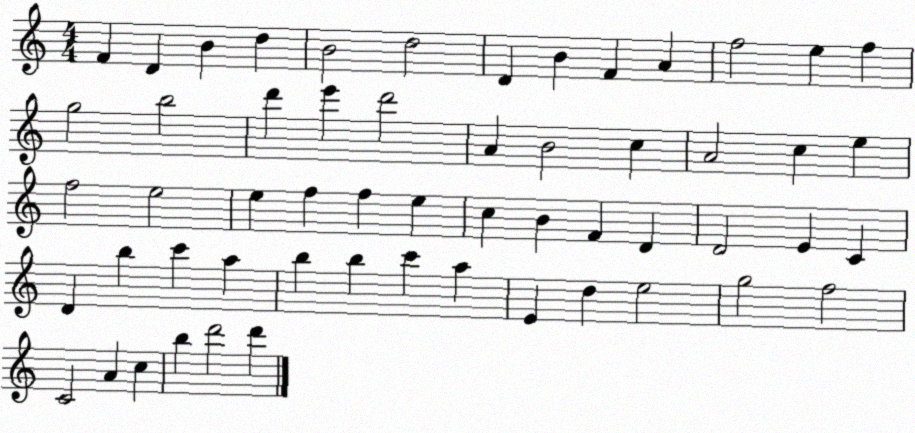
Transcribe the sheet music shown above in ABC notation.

X:1
T:
M:4/4
L:1/8
K:C
F2 D2 B2 d2 | B4 d4 | D2 B2 F2 A2 | f4 e2 f2 |
g4 b4 | d'2 e'2 d'4 | A2 B4 c2 | A4 c2 e2 |
f4 e4 | e2 f2 f2 e2 | c2 B2 F2 D2 | D4 E2 C2 |
D2 b2 c'2 a2 | b2 b2 c'2 a2 | E2 d2 e4 | g4 f4 |
C4 A2 c2 | b2 d'4 d'2 |]